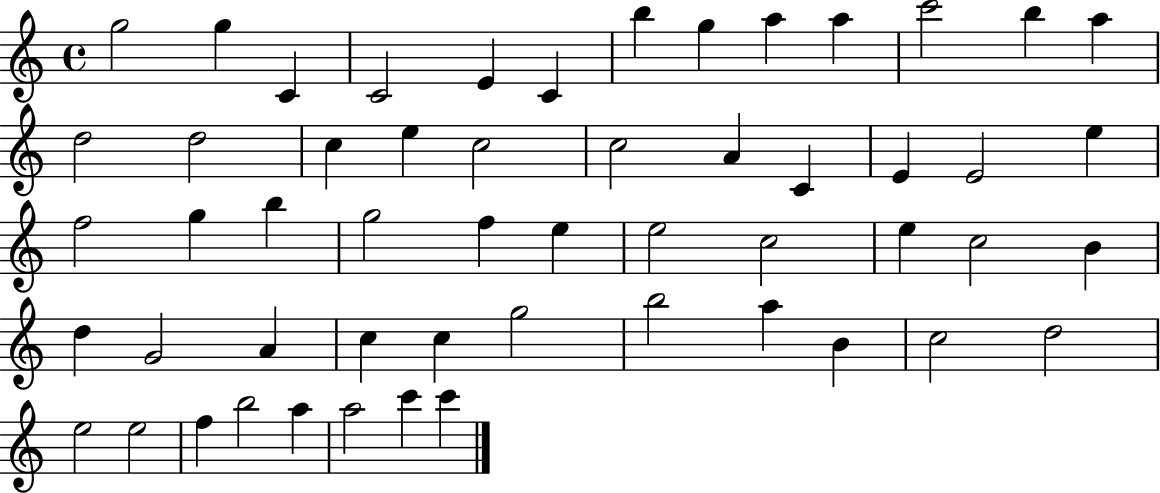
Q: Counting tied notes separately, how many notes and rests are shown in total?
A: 54